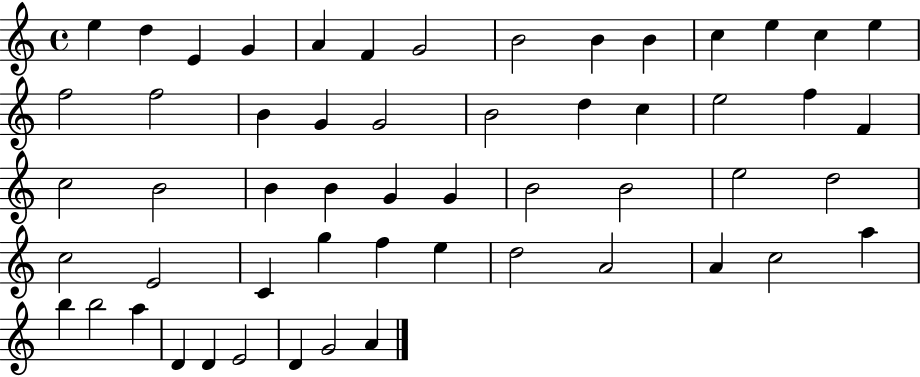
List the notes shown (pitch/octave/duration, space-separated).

E5/q D5/q E4/q G4/q A4/q F4/q G4/h B4/h B4/q B4/q C5/q E5/q C5/q E5/q F5/h F5/h B4/q G4/q G4/h B4/h D5/q C5/q E5/h F5/q F4/q C5/h B4/h B4/q B4/q G4/q G4/q B4/h B4/h E5/h D5/h C5/h E4/h C4/q G5/q F5/q E5/q D5/h A4/h A4/q C5/h A5/q B5/q B5/h A5/q D4/q D4/q E4/h D4/q G4/h A4/q